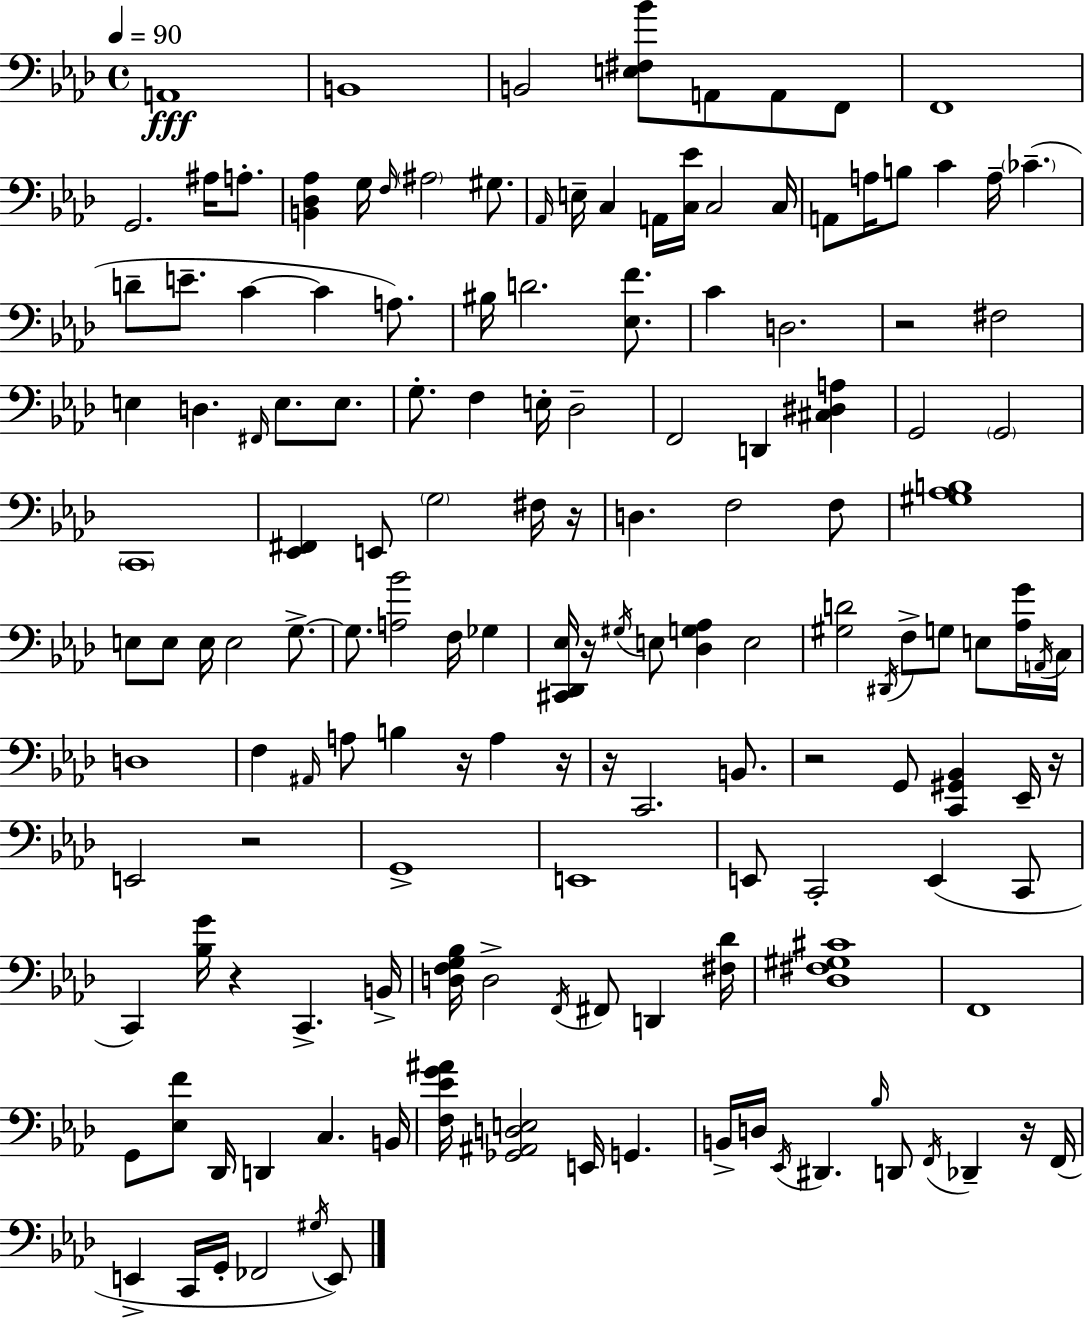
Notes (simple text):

A2/w B2/w B2/h [E3,F#3,Bb4]/e A2/e A2/e F2/e F2/w G2/h. A#3/s A3/e. [B2,Db3,Ab3]/q G3/s {F3/s} A#3/h G#3/e. {Ab2/s} E3/s C3/q A2/s [C3,Eb4]/s C3/h C3/s A2/e A3/s B3/e C4/q A3/s Cb4/q. D4/e E4/e. C4/q C4/q A3/e. B#3/s D4/h. [Eb3,F4]/e. C4/q D3/h. R/h F#3/h E3/q D3/q. {F#2/s} E3/e. E3/e. G3/e. F3/q E3/s Db3/h F2/h D2/q [C#3,D#3,A3]/q G2/h G2/h C2/w [Eb2,F#2]/q E2/e G3/h F#3/s R/s D3/q. F3/h F3/e [G#3,Ab3,B3]/w E3/e E3/e E3/s E3/h G3/e. G3/e. [A3,Bb4]/h F3/s Gb3/q [C#2,Db2,Eb3]/s R/s {G#3/s} E3/e [Db3,G3,Ab3]/q E3/h [G#3,D4]/h {D#2/s} F3/e G3/e E3/e [Ab3,G4]/s {A2/s} C3/s D3/w F3/q {A#2/s} A3/e B3/q R/s A3/q R/s R/s C2/h. B2/e. R/h G2/e [C2,G#2,Bb2]/q Eb2/s R/s E2/h R/h G2/w E2/w E2/e C2/h E2/q C2/e C2/q [Bb3,G4]/s R/q C2/q. B2/s [D3,F3,G3,Bb3]/s D3/h {F2/s} F#2/e D2/q [F#3,Db4]/s [Db3,F#3,G#3,C#4]/w F2/w G2/e [Eb3,F4]/e Db2/s D2/q C3/q. B2/s [F3,Eb4,G4,A#4]/s [Gb2,A#2,D3,E3]/h E2/s G2/q. B2/s D3/s {Eb2/s} D#2/q. {Bb3/s} D2/e {F2/s} Db2/q R/s F2/s E2/q C2/s G2/s Fb2/h {G#3/s} E2/e